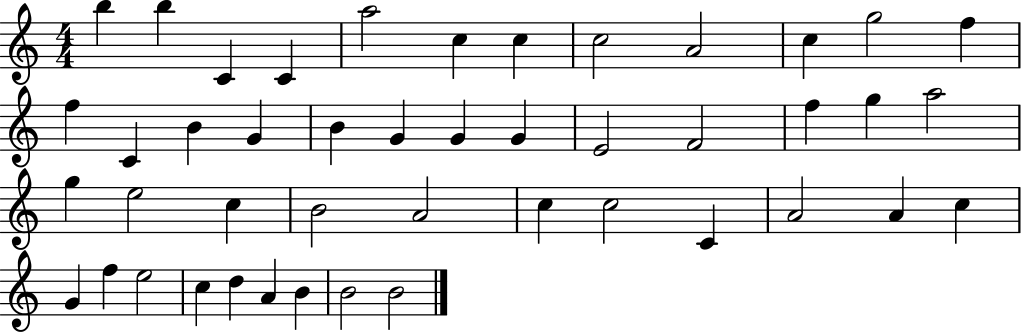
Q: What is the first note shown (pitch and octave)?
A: B5